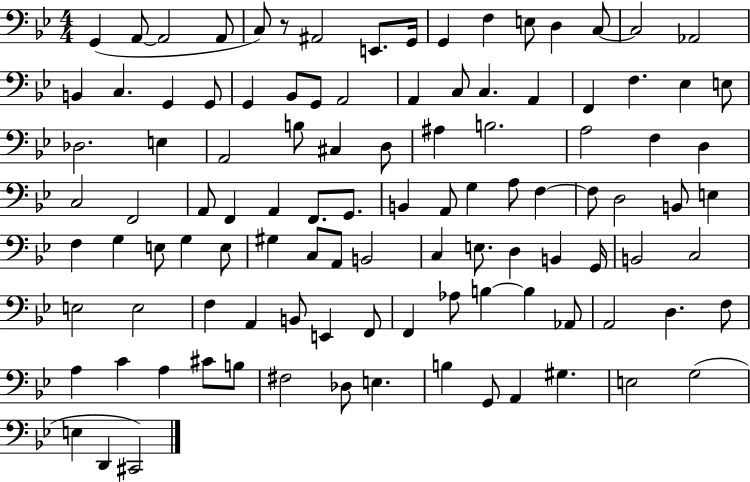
G2/q A2/e A2/h A2/e C3/e R/e A#2/h E2/e. G2/s G2/q F3/q E3/e D3/q C3/e C3/h Ab2/h B2/q C3/q. G2/q G2/e G2/q Bb2/e G2/e A2/h A2/q C3/e C3/q. A2/q F2/q F3/q. Eb3/q E3/e Db3/h. E3/q A2/h B3/e C#3/q D3/e A#3/q B3/h. A3/h F3/q D3/q C3/h F2/h A2/e F2/q A2/q F2/e. G2/e. B2/q A2/e G3/q A3/e F3/q F3/e D3/h B2/e E3/q F3/q G3/q E3/e G3/q E3/e G#3/q C3/e A2/e B2/h C3/q E3/e. D3/q B2/q G2/s B2/h C3/h E3/h E3/h F3/q A2/q B2/e E2/q F2/e F2/q Ab3/e B3/q B3/q Ab2/e A2/h D3/q. F3/e A3/q C4/q A3/q C#4/e B3/e F#3/h Db3/e E3/q. B3/q G2/e A2/q G#3/q. E3/h G3/h E3/q D2/q C#2/h